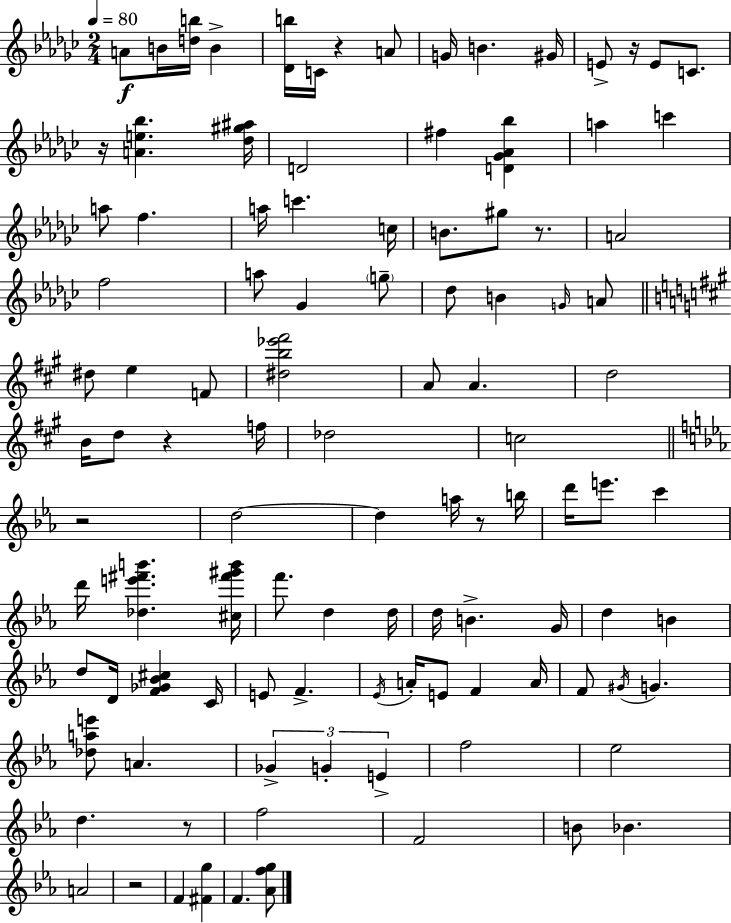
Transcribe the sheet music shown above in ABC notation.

X:1
T:
M:2/4
L:1/8
Q:1/4=80
K:Ebm
!f!=A =B/2 [=d=b]/2 !accent!=B2 | [D=b]/2 =C/2 z2 =A | =G/2 =B3 ^G/2 | !accent!=E z/2 =E =C3/2 |
z/2 [=A=eb]3 [d^g^a]/2 | =D4 | ^f2 [=DGAb]2 | =a2 =c'2 |
=a f3 | =a/2 =c'3 =c/2 | =B3/2 ^g z3/2 | =A4 |
f4 | =a G2 !tenuto!=g | d =B2 {=G/2} =A ||
K:A
^d e2 =F | [^db_e'f']4 | A A3 | d4 |
B/2 d z2 =f/2 | _d4 | =c4 ||
K:Cm
z4 | d4- | d2 =a/2 z =b/2 | d'/2 =e'3/2 c'2 |
d'/2 [_d=e'^f'=b']3 [^c^f'^g'=b']/2 | f'3/2 d2 d/2 | d/2 !accent!=B3 G/2 | d2 =B2 |
d D/2 [F_GB^c]2 =C/2 | =E !accent!F3 | {/E/2} .=A/2 =E F2 =A/2 | F {/^G/2} =G3 |
[_d=a=e'] =A3 | (3!accent!_G2 .=G2 !accent!=E2 | f4 | e4 |
d3 z | f4 | F4 | =B _B3 |
=A4 | z4 | F2 [^Fg]2 | F3 [Afg] |]